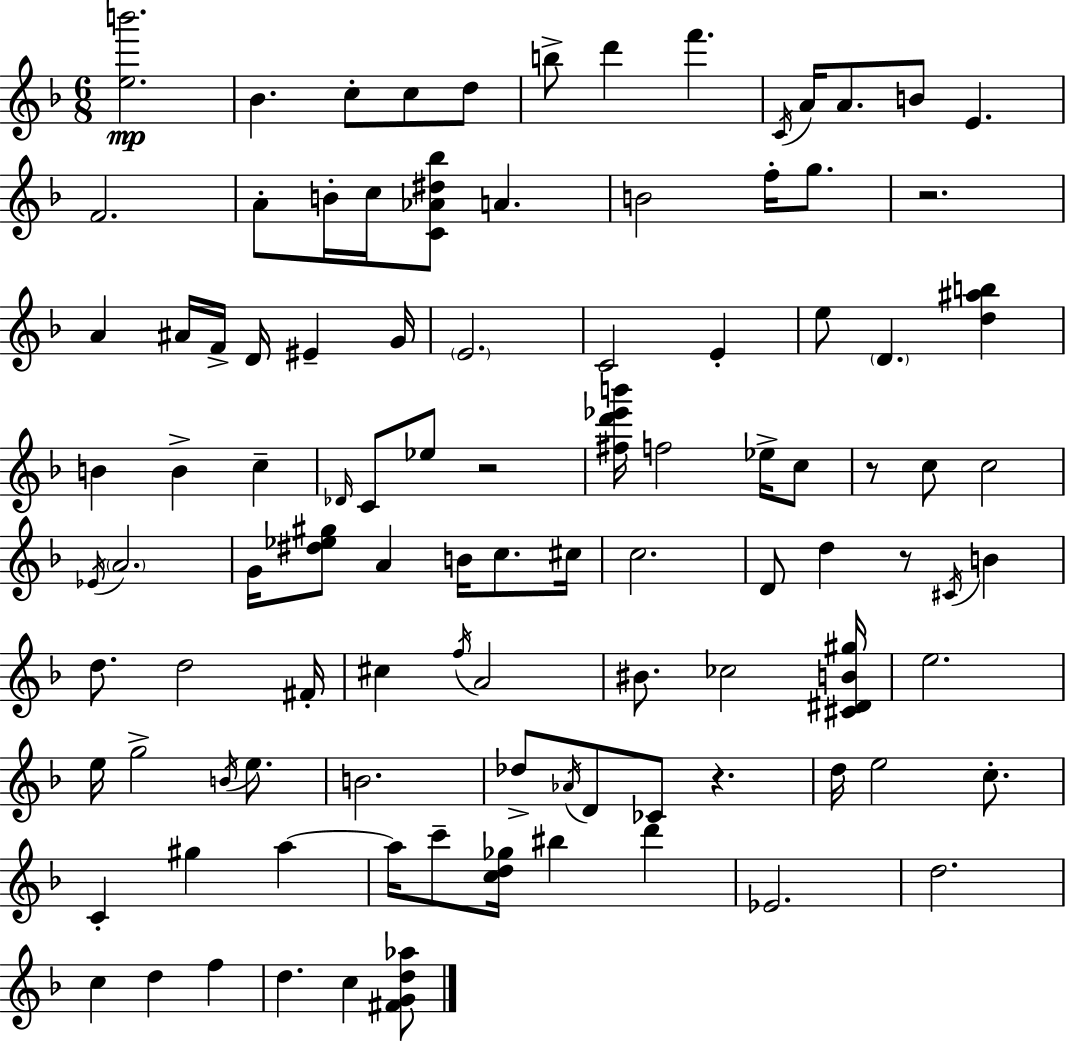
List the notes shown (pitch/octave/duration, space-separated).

[E5,B6]/h. Bb4/q. C5/e C5/e D5/e B5/e D6/q F6/q. {C4/s} A4/s A4/e. B4/e E4/q. F4/h. A4/e B4/s C5/s [C4,Ab4,D#5,Bb5]/e A4/q. B4/h F5/s G5/e. R/h. A4/q A#4/s F4/s D4/s E#4/q G4/s E4/h. C4/h E4/q E5/e D4/q. [D5,A#5,B5]/q B4/q B4/q C5/q {Db4/s} C4/e Eb5/e R/h [F#5,D6,Eb6,B6]/s F5/h Eb5/s C5/e R/e C5/e C5/h {Eb4/s} A4/h. G4/s [D#5,Eb5,G#5]/e A4/q B4/s C5/e. C#5/s C5/h. D4/e D5/q R/e {C#4/s} B4/q D5/e. D5/h F#4/s C#5/q {F5/s} A4/h B#4/e. Cb5/h [C#4,D#4,B4,G#5]/s E5/h. E5/s G5/h {B4/s} E5/e. B4/h. Db5/e {Ab4/s} D4/e Cb4/e R/q. D5/s E5/h C5/e. C4/q G#5/q A5/q A5/s C6/e [C5,D5,Gb5]/s B#5/q D6/q Eb4/h. D5/h. C5/q D5/q F5/q D5/q. C5/q [F#4,G4,D5,Ab5]/e